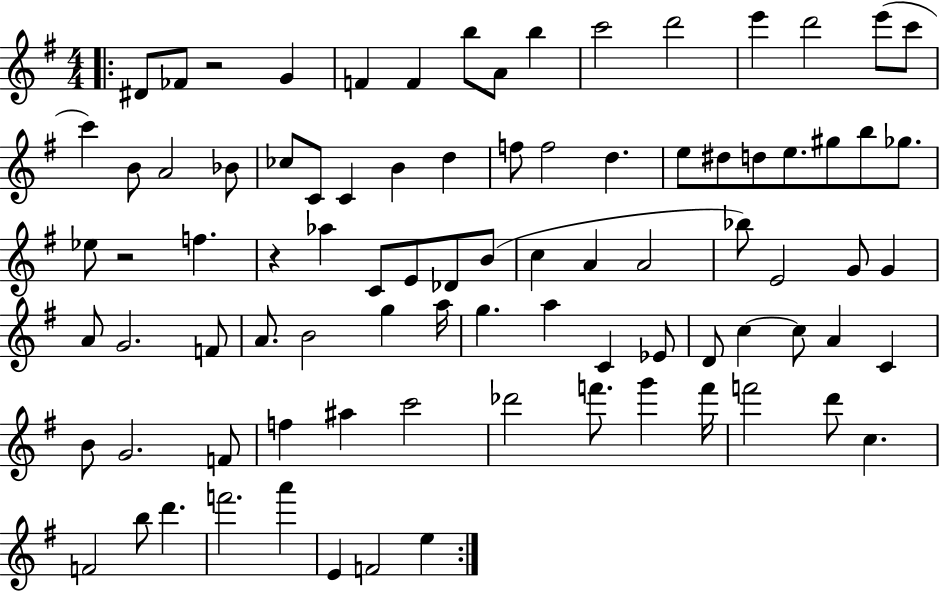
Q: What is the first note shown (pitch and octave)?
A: D#4